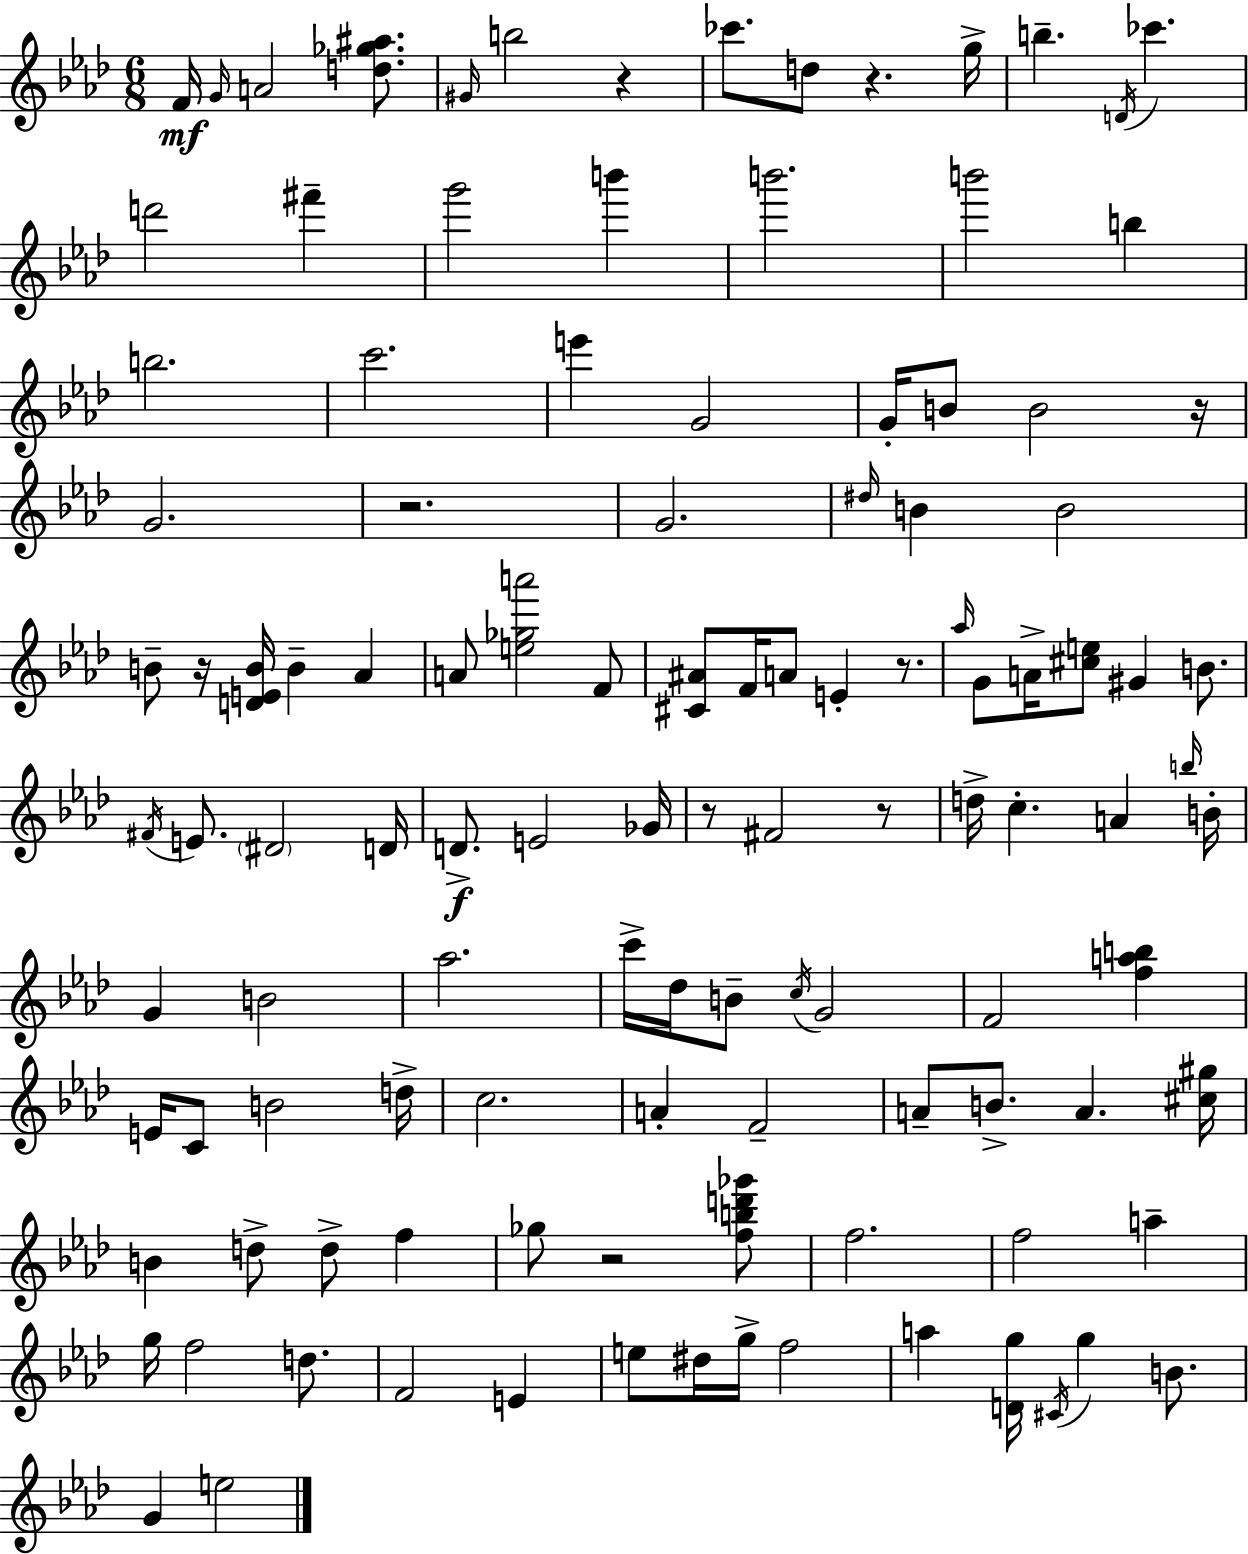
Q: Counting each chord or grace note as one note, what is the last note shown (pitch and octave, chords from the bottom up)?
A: E5